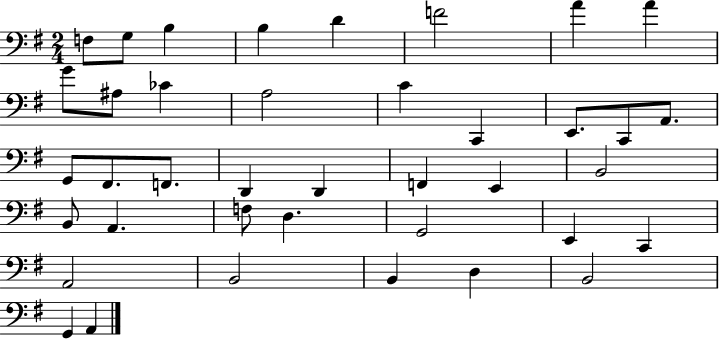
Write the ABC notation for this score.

X:1
T:
M:2/4
L:1/8
K:G clef=bass
=F, G, B,2 | B,2 D2 | =F4 | A2 A2 |
G ^A, _C2 | A,4 | C2 C,,2 | E,,3/2 C,, A,,3/2 |
G,, F,,3/2 =F,,3/2 | D,,2 D,,2 | =F,,2 E,,2 | B,,4 |
B,, A,,3 | =F, D,3 | G,,4 | E,,2 C,,2 |
A,,4 | B,,4 | B,,2 D,2 | B,,4 |
G,,2 A,,2 |]